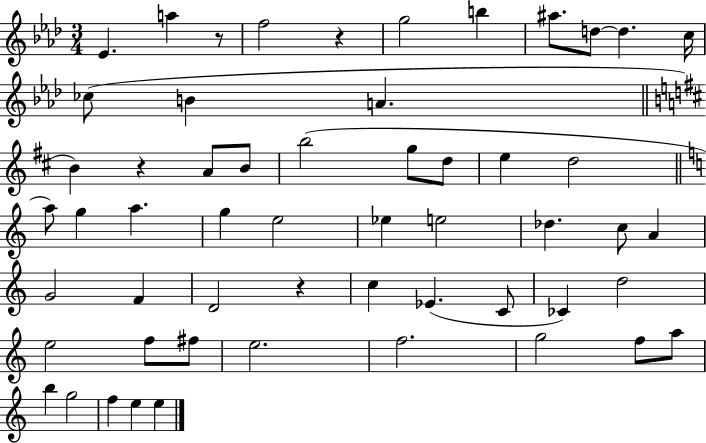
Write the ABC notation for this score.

X:1
T:
M:3/4
L:1/8
K:Ab
E3 =a2 z | f4 z2 | g4 =b2 | ^a3/2 =d- =d3 c/2 |
(_c =B2 =A3 ||
K:D
B2) z2 A B | (b4 g d | e2 d4 ||
K:Am
a) g2 a3 | g2 e4 | _e2 =e4 | _d3 c A2 |
G4 F2 | D4 z2 | c2 (_E3 C | _C2) d4 |
e4 f ^f | e6 | f6 | g4 f a |
b2 g4 | f2 e2 e2 |]